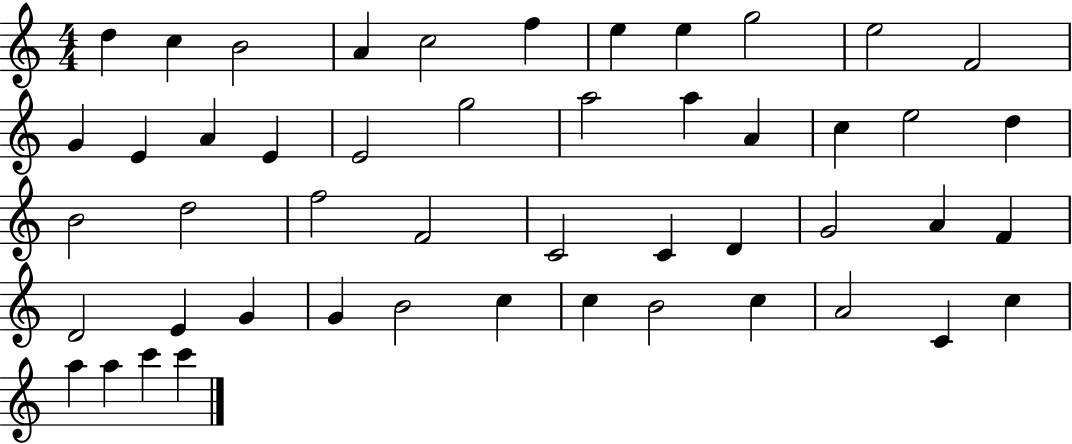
{
  \clef treble
  \numericTimeSignature
  \time 4/4
  \key c \major
  d''4 c''4 b'2 | a'4 c''2 f''4 | e''4 e''4 g''2 | e''2 f'2 | \break g'4 e'4 a'4 e'4 | e'2 g''2 | a''2 a''4 a'4 | c''4 e''2 d''4 | \break b'2 d''2 | f''2 f'2 | c'2 c'4 d'4 | g'2 a'4 f'4 | \break d'2 e'4 g'4 | g'4 b'2 c''4 | c''4 b'2 c''4 | a'2 c'4 c''4 | \break a''4 a''4 c'''4 c'''4 | \bar "|."
}